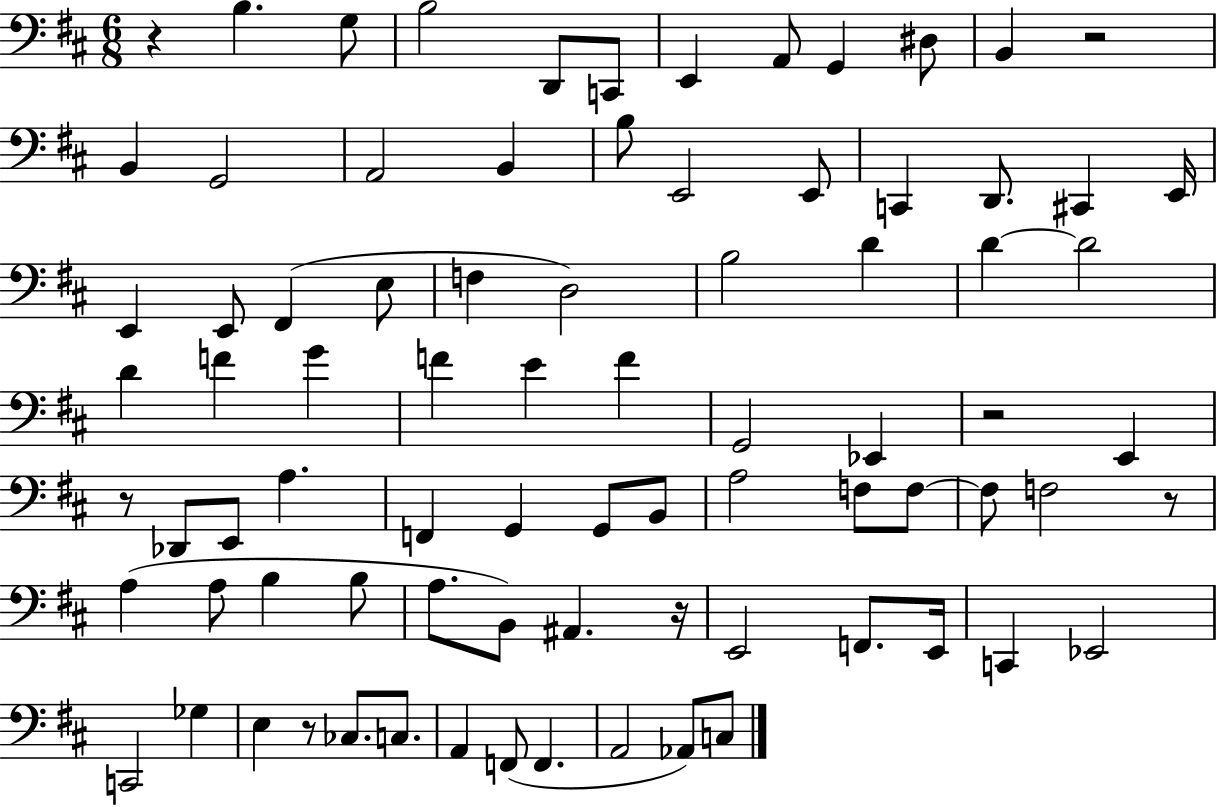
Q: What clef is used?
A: bass